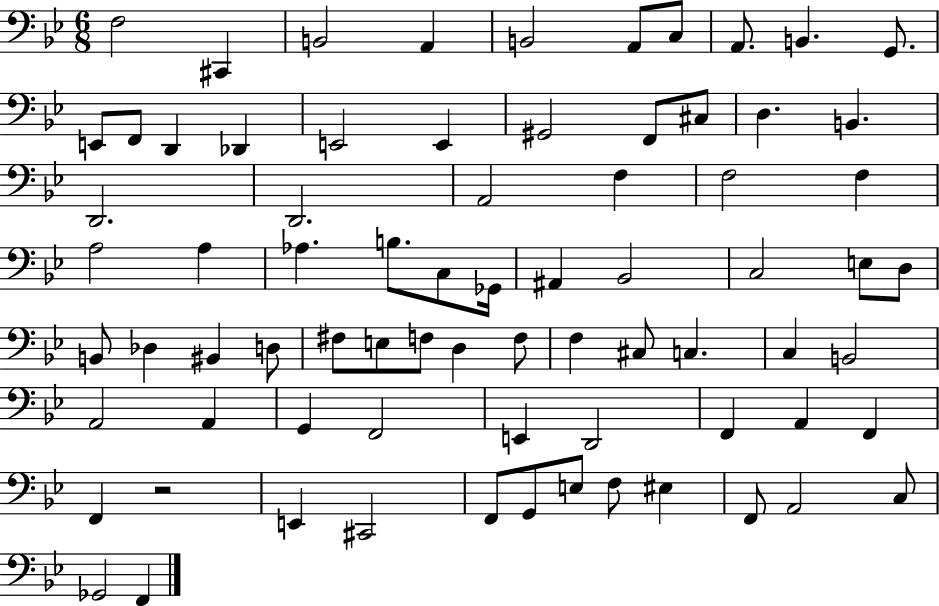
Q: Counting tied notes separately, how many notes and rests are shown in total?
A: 75